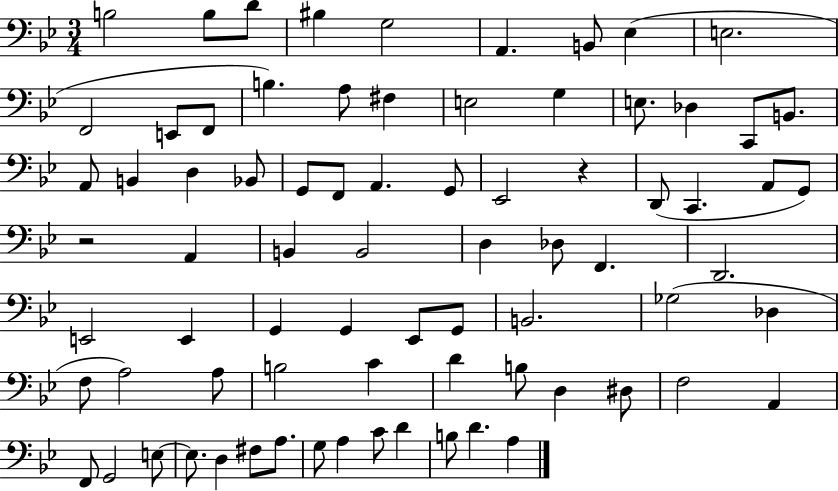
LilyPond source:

{
  \clef bass
  \numericTimeSignature
  \time 3/4
  \key bes \major
  b2 b8 d'8 | bis4 g2 | a,4. b,8 ees4( | e2. | \break f,2 e,8 f,8 | b4.) a8 fis4 | e2 g4 | e8. des4 c,8 b,8. | \break a,8 b,4 d4 bes,8 | g,8 f,8 a,4. g,8 | ees,2 r4 | d,8( c,4. a,8 g,8) | \break r2 a,4 | b,4 b,2 | d4 des8 f,4. | d,2. | \break e,2 e,4 | g,4 g,4 ees,8 g,8 | b,2. | ges2( des4 | \break f8 a2) a8 | b2 c'4 | d'4 b8 d4 dis8 | f2 a,4 | \break f,8 g,2 e8~ | e8. d4 fis8 a8. | g8 a4 c'8 d'4 | b8 d'4. a4 | \break \bar "|."
}